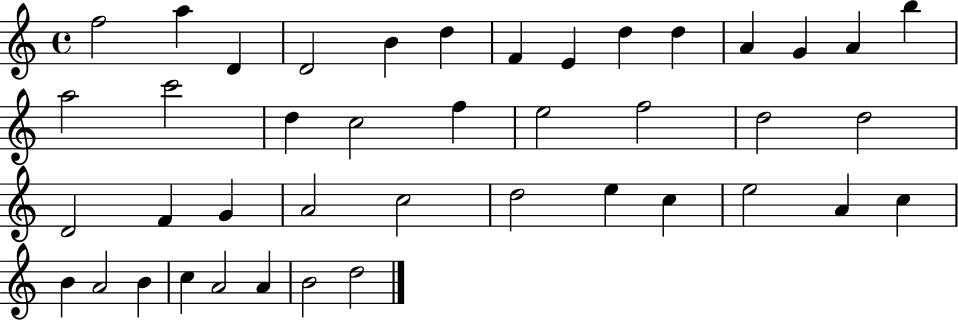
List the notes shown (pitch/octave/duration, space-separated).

F5/h A5/q D4/q D4/h B4/q D5/q F4/q E4/q D5/q D5/q A4/q G4/q A4/q B5/q A5/h C6/h D5/q C5/h F5/q E5/h F5/h D5/h D5/h D4/h F4/q G4/q A4/h C5/h D5/h E5/q C5/q E5/h A4/q C5/q B4/q A4/h B4/q C5/q A4/h A4/q B4/h D5/h